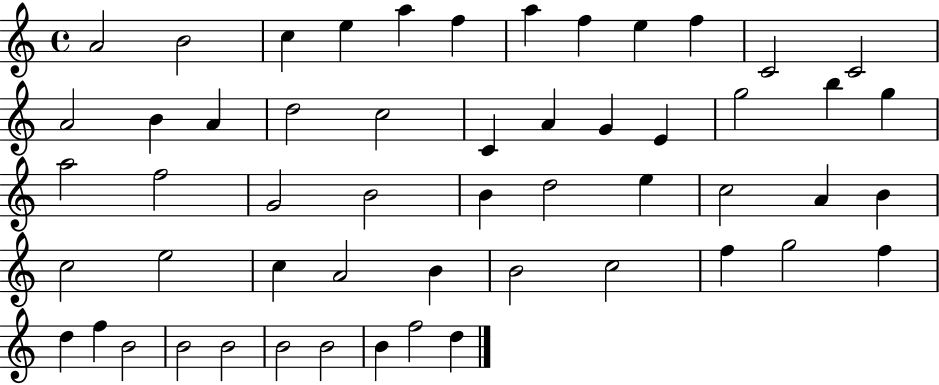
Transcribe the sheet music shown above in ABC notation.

X:1
T:
M:C
L:1/8
K:C
A4 B4 | c2 e2 a2 f2 | a2 f2 e2 f2 | C4 C4 |
A4 B2 A2 | d4 c4 | C2 A2 G2 E2 | g4 b2 g2 |
a4 f4 | G4 B4 | B2 d4 e2 | c4 A2 B2 |
c4 e4 | c2 A4 B2 | B4 c4 | f2 g4 f2 |
d2 f2 B4 | B4 B4 | B4 B4 | B2 f4 d2 |]